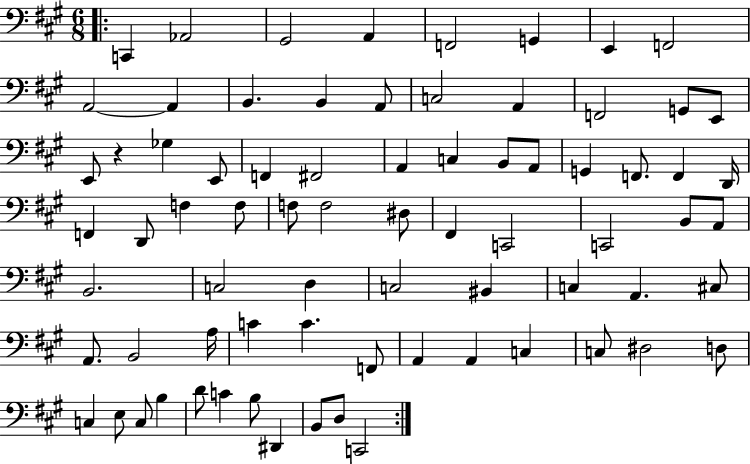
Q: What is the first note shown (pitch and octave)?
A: C2